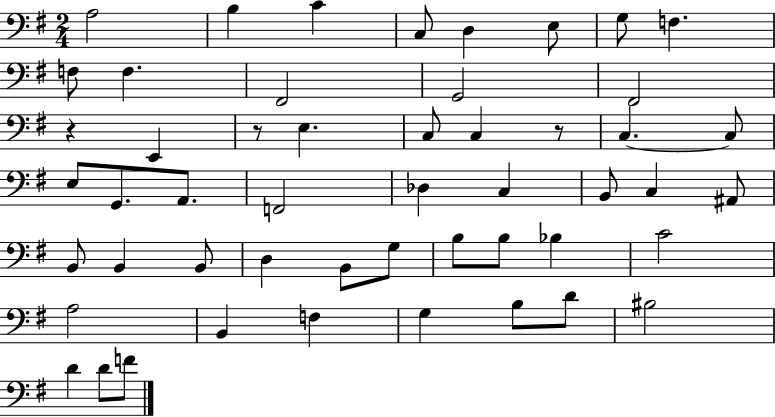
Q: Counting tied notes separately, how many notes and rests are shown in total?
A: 51